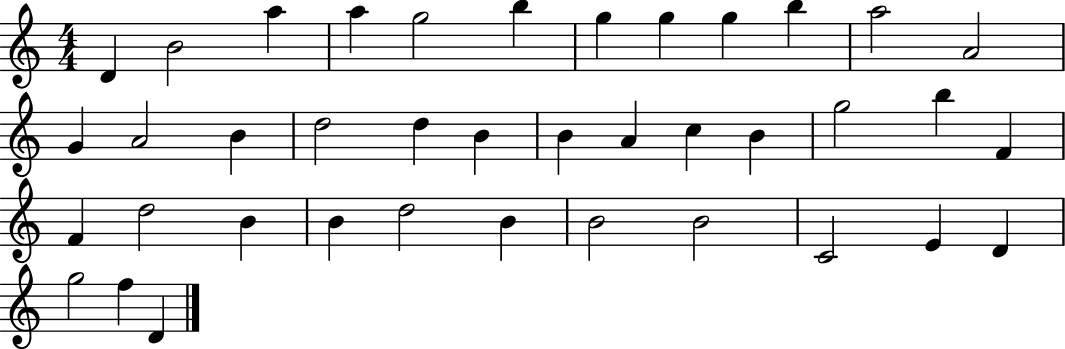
X:1
T:
M:4/4
L:1/8
K:C
D2 B4 a2 | a2 g4 b2 | g2 g2 g2 b2 | a4 A4 |
G2 A4 B2 | d4 d2 B2 | B2 A2 c2 B2 | g4 b2 F2 |
F2 d4 B2 | B2 d4 B2 | B4 B4 | C4 E2 D2 |
g4 f2 D2 |]